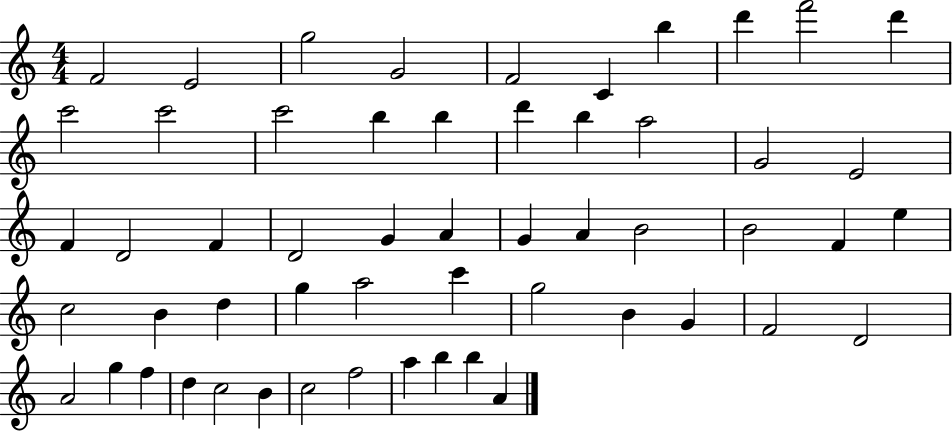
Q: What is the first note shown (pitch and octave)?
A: F4